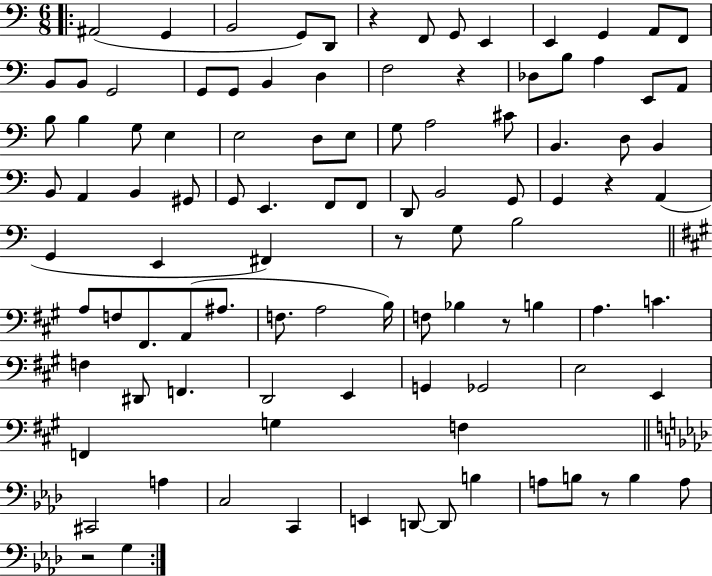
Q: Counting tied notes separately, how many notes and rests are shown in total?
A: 101